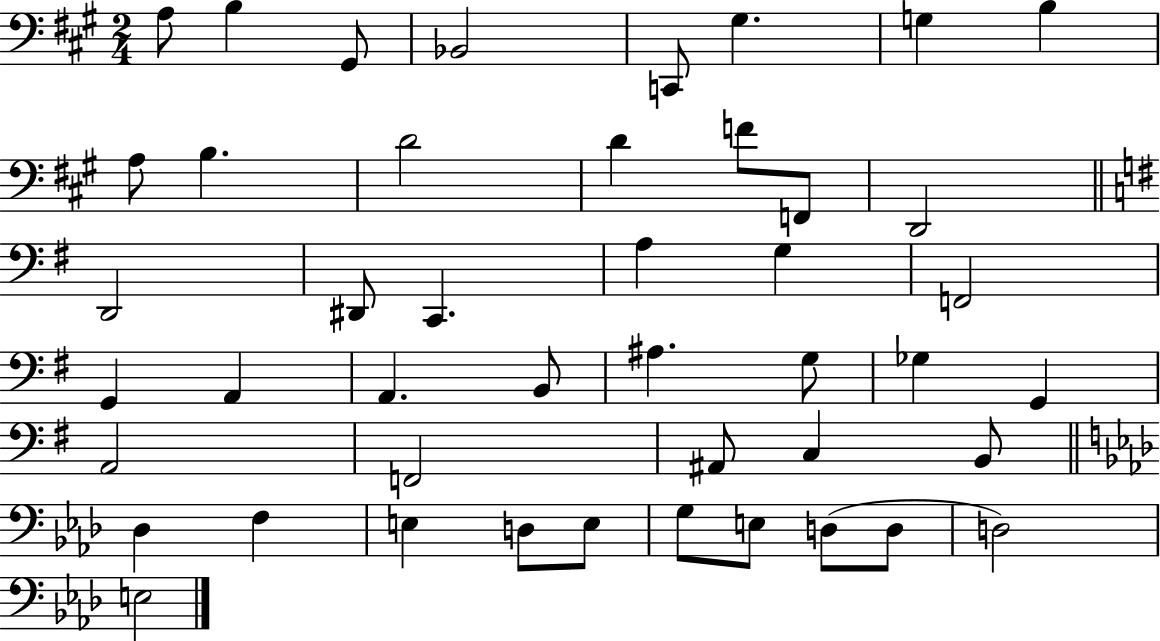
{
  \clef bass
  \numericTimeSignature
  \time 2/4
  \key a \major
  a8 b4 gis,8 | bes,2 | c,8 gis4. | g4 b4 | \break a8 b4. | d'2 | d'4 f'8 f,8 | d,2 | \break \bar "||" \break \key g \major d,2 | dis,8 c,4. | a4 g4 | f,2 | \break g,4 a,4 | a,4. b,8 | ais4. g8 | ges4 g,4 | \break a,2 | f,2 | ais,8 c4 b,8 | \bar "||" \break \key aes \major des4 f4 | e4 d8 e8 | g8 e8 d8( d8 | d2) | \break e2 | \bar "|."
}